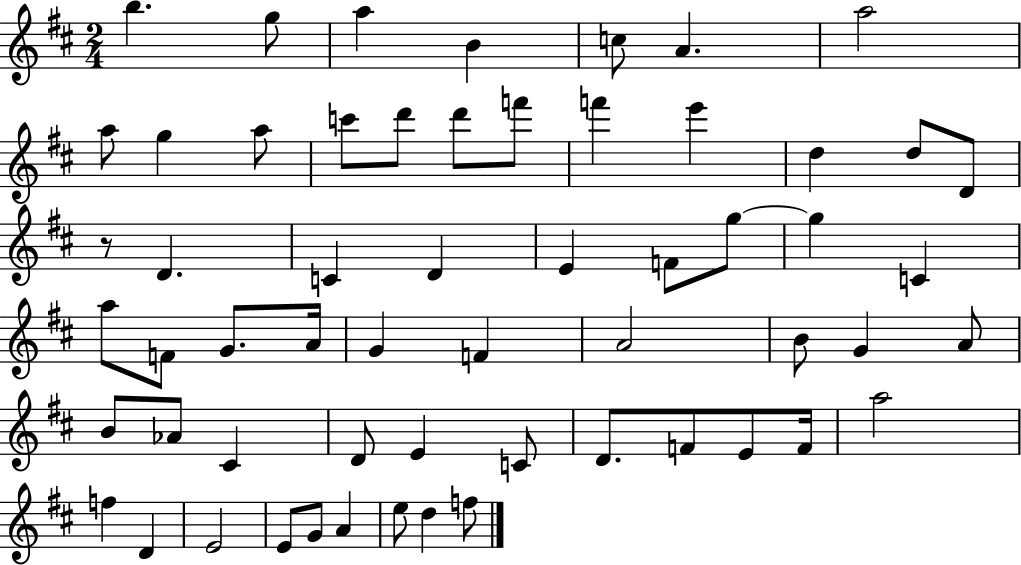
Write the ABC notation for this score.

X:1
T:
M:2/4
L:1/8
K:D
b3 g | a2 B2 | =c A3 | a4 |
a g2 a | =c' d' d' =f' | =f'2 e'2 | d2 d D |
z D3 | =C2 D2 | E2 =F g- | g2 =C2 |
a =F G3/2 A/2 | G2 =F2 | A4 | B G2 A |
B _A C2 | D E2 =C | D3/2 =F E =F/2 | a4 |
=f2 D2 | E4 | E G A2 | e d2 =f |]